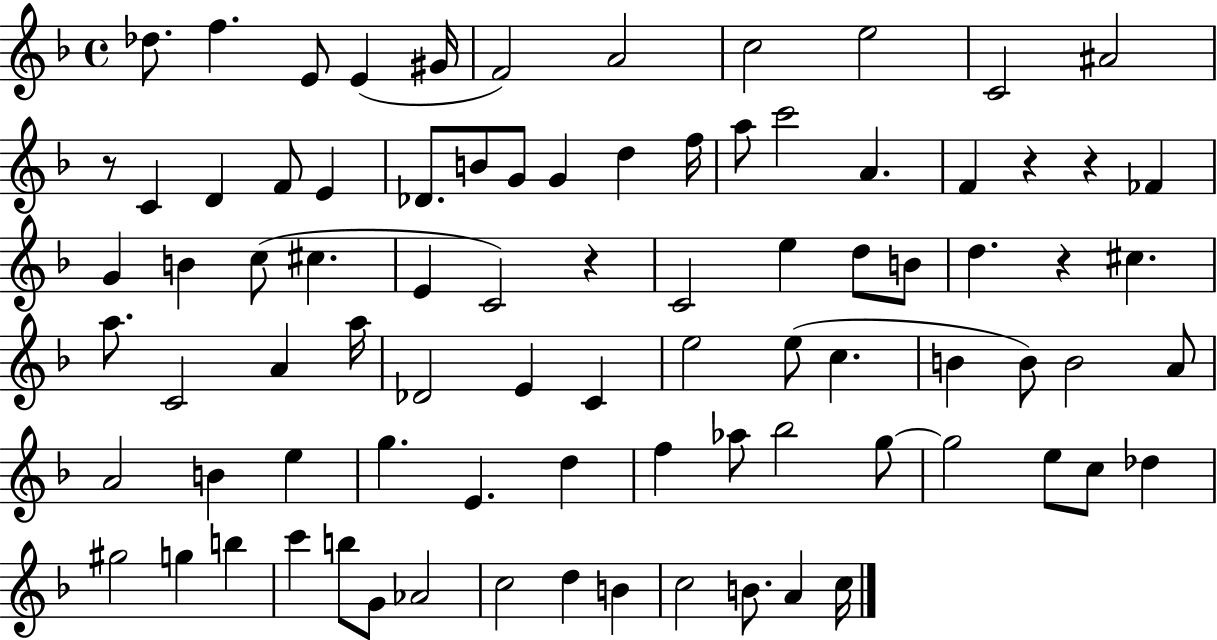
X:1
T:
M:C
L:1/8
K:F
_d3/2 f3 E (E2 ^G/2 | F4) A4 | c4 e4 | C4 ^A4 |
z C2 D2 F E2 | _D3/2 =B G G2 =d2 f/2 | a c'4 A3 | F2 z2 z2 _F2 |
G2 =B2 (c ^c3 | E2 C4) z2 | C4 e2 d =B | d3 z2 ^c3 |
a3/2 C4 A2 a/2 | _D4 E2 C2 | e4 (e c3 | =B2 =B) =B4 A |
A4 =B2 e2 | g3 E3 d2 | f2 _a b4 g- | g4 e c _d2 |
^g4 =g2 =b2 | c'2 =b G _A4 | c4 d2 =B2 | c4 =B3/2 A2 c/2 |]